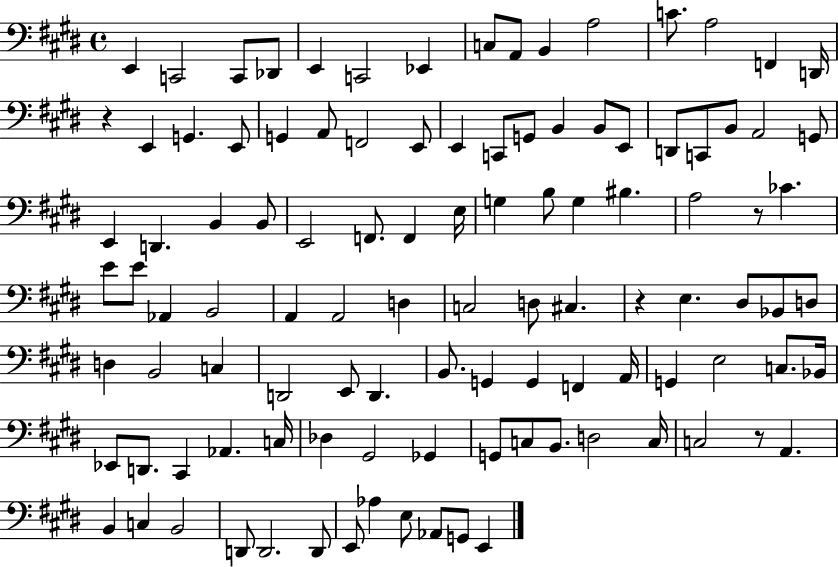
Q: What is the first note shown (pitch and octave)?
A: E2